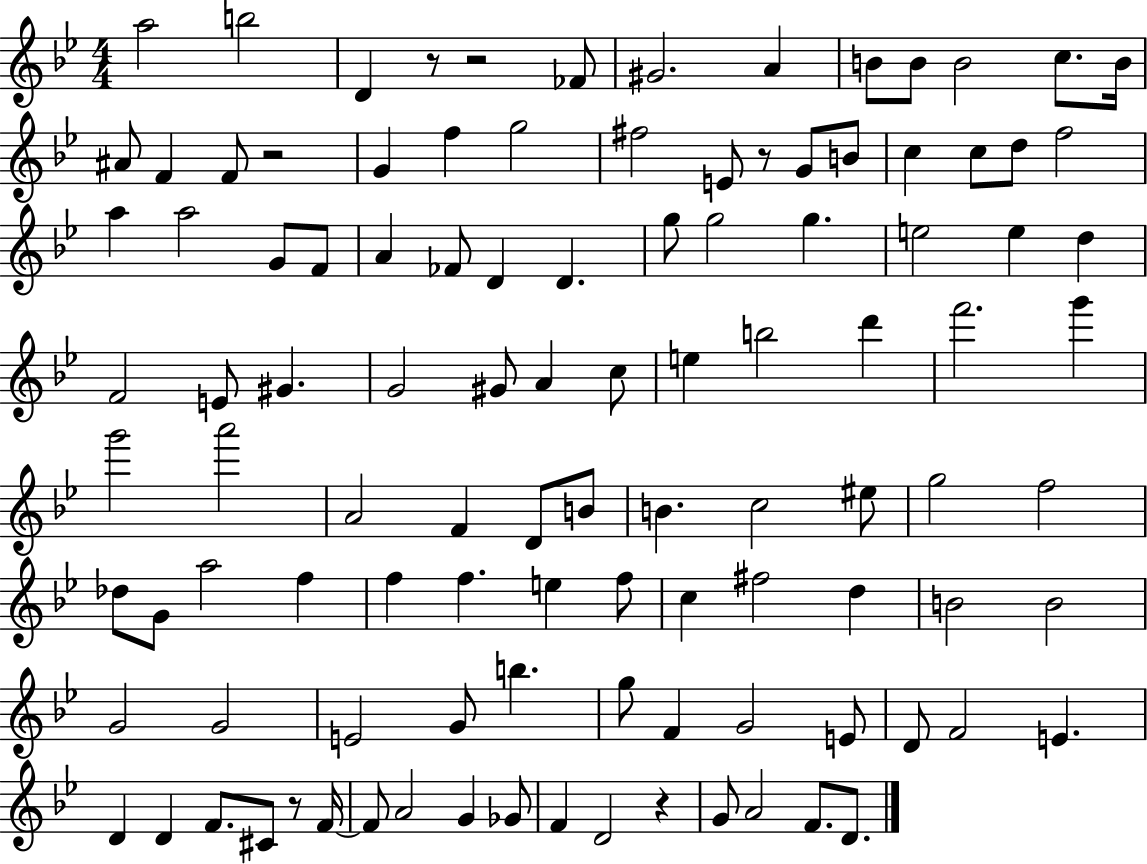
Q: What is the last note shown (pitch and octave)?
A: D4